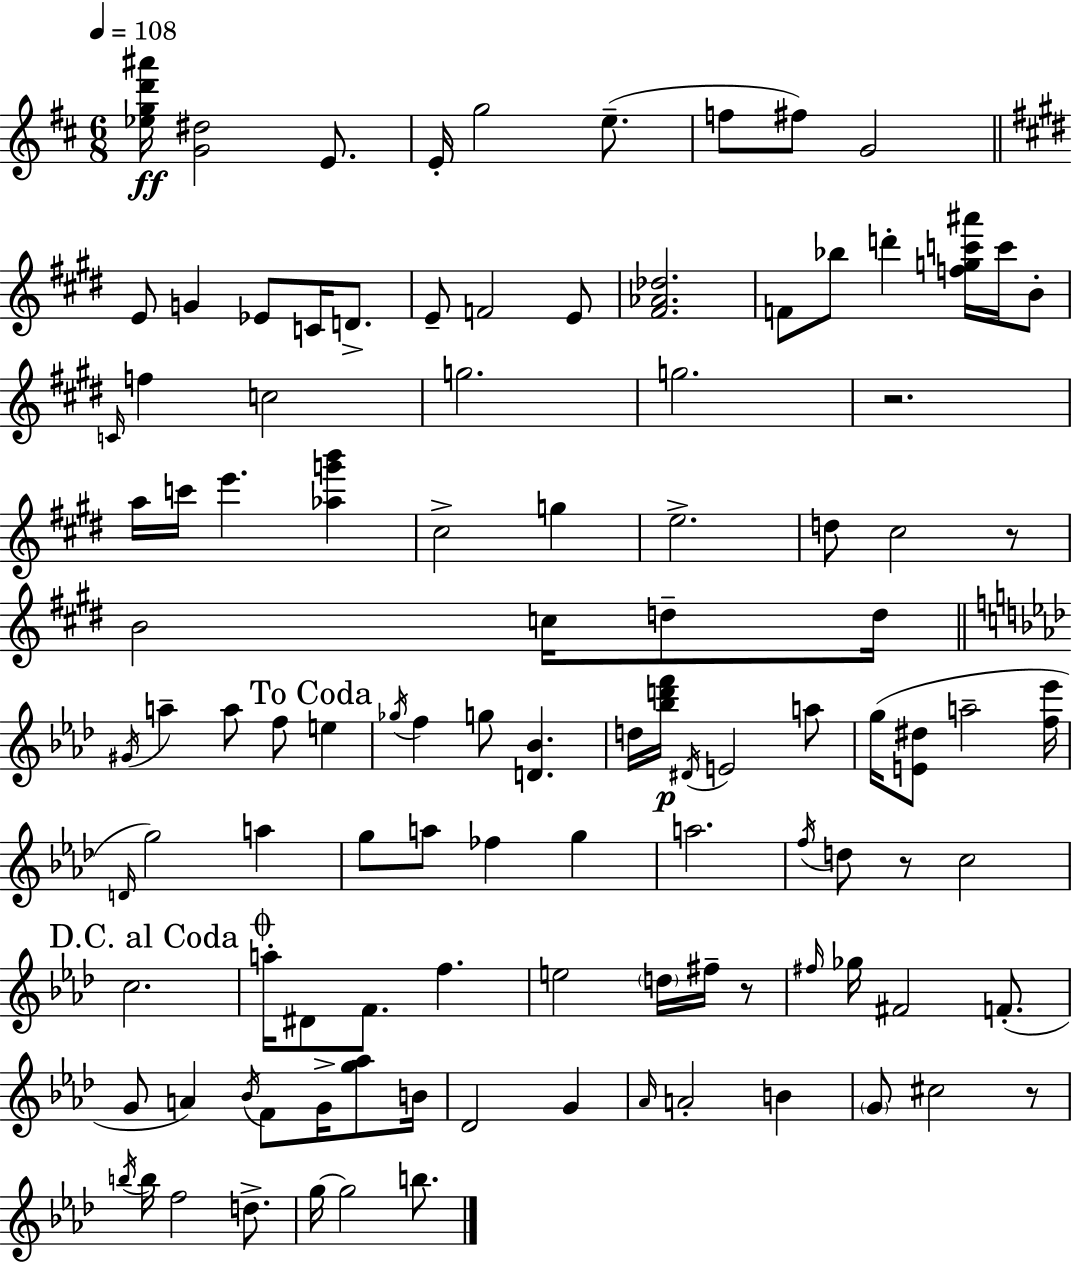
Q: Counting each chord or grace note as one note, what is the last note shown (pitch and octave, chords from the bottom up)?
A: B5